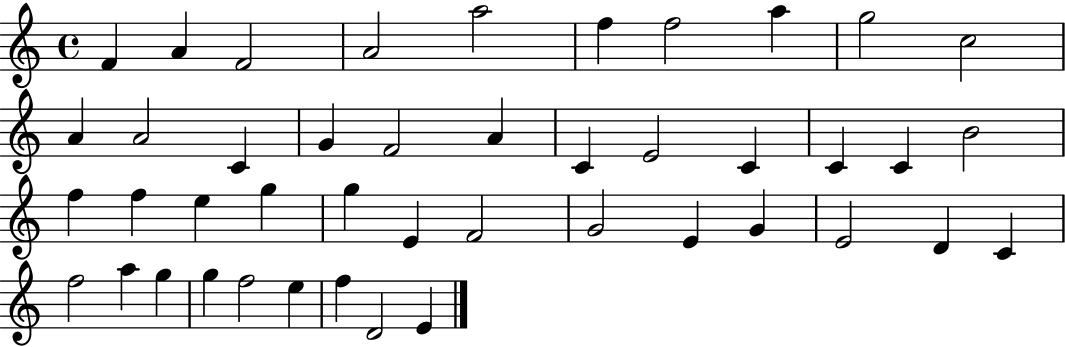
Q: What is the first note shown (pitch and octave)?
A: F4